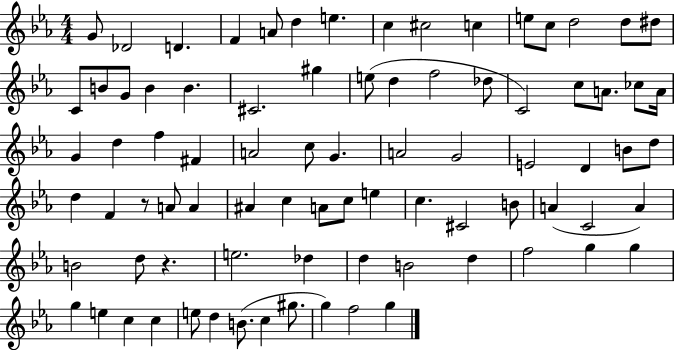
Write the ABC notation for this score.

X:1
T:
M:4/4
L:1/8
K:Eb
G _D4 =D3 | F2 =A d2 =e3 | c2 ^c4 =c2 | =e c d4 d ^d |
C =B G =B2 =B3 | ^C6 ^g2 | (=e d2 f4 _d | C4) c =A3/2 _c =A/2 |
G2 d2 f2 ^F2 | =A4 c G3 | =A4 G4 | =E4 D2 =B d |
d2 F2 z =A =A2 | ^A2 c2 =A c =e2 | c3 ^C4 =B | (=A2 C4 =A2) |
=B4 d z3 | =e6 _d2 | d2 =B4 d2 | f4 g2 g2 |
g2 =e2 c2 c2 | =e d2 (=B3/2 c2 ^g3/2 | g2) f4 g2 |]